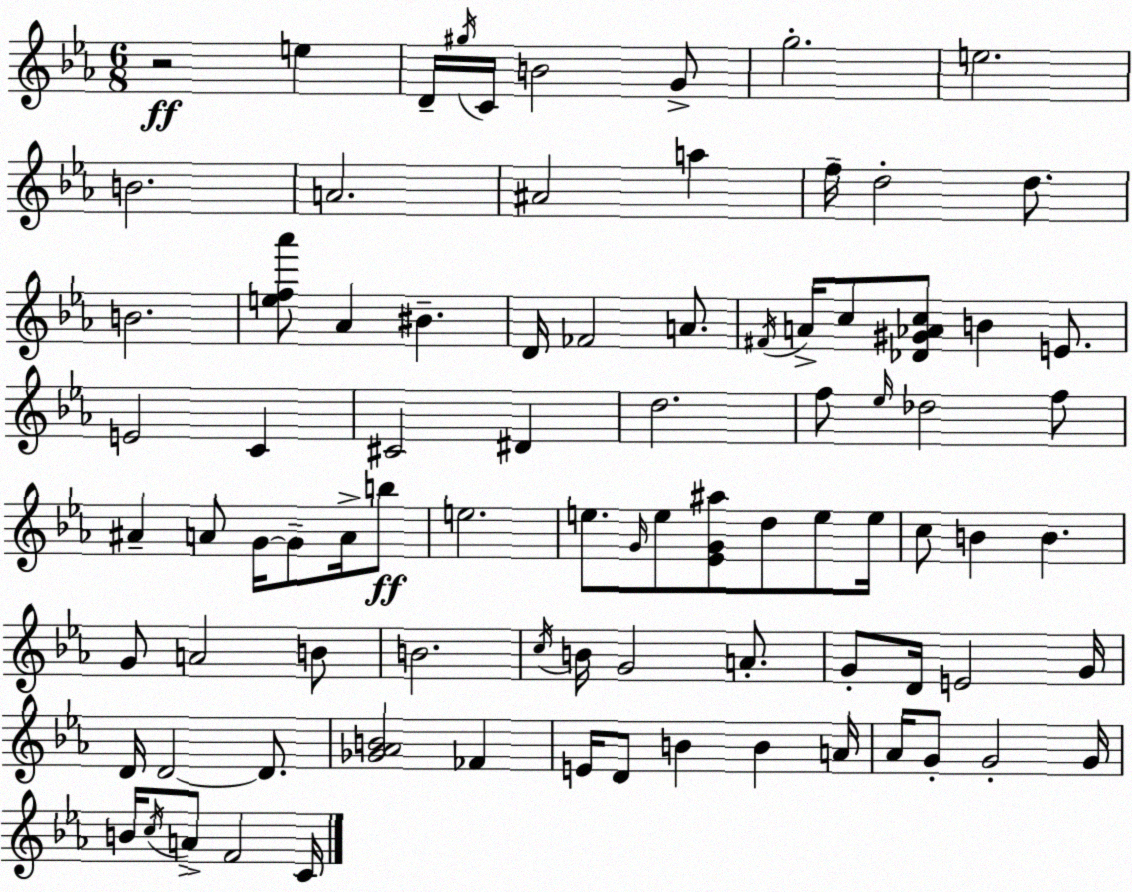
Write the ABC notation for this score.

X:1
T:
M:6/8
L:1/8
K:Eb
!ff!z4 =e2 | !tenuto!D/2 {/^g/2} C/2 =B4 !accent!=G | .g6 | =e6 |
=B6 | =A6 | ^A4 =a2 | !tenuto!f/2 .d4 d3/2 |
=B6 | [=efa'] A2 !tenuto!^B3 | D/2 _F4 =A3/2 | {/^F/2} !accent!=A/2 c [_D^G_Ac] =B2 =E3/2 |
=E4 C2 | ^C4 ^D2 | d6 | f {e/2} _d4 f |
!tenuto!^A2 =A G/2- !tenuto!G !accent!=A/2 !ff!=b | =e6 | =e3/2 {G/2} =e [_EG^a] d =e =e/2 | c =B2 =B3 |
G =A4 =B | =B6 | {/c/2} =B/2 G4 .=A3/2 | .G D/2 =E4 G/2 |
D/2 D4- D3/2 | [_GA=B]4 _F2 | =E/2 D =B2 =B2 =A/2 | A/2 .G .G4 G/2 |
=B/2 {/c/2} !accent!=A F4 C/2 |]